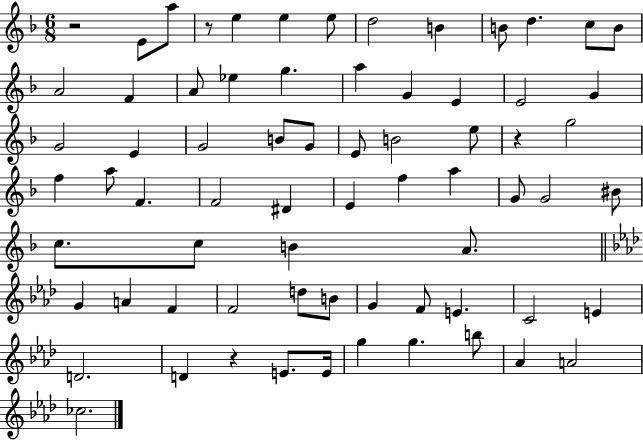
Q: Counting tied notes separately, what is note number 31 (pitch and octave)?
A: F5